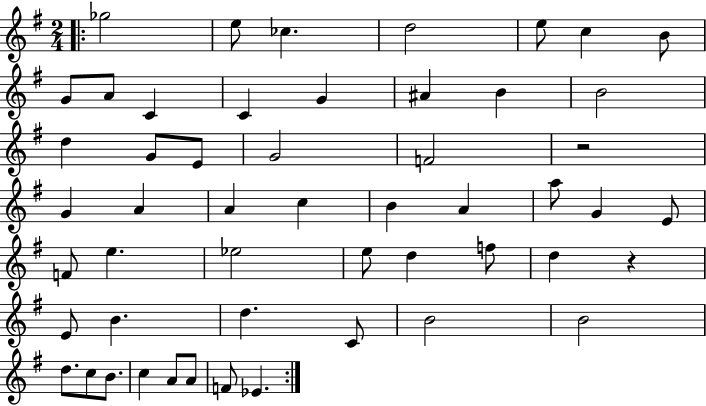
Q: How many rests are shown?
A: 2